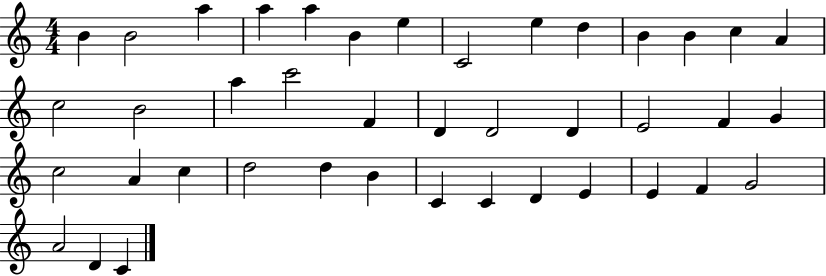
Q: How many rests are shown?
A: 0